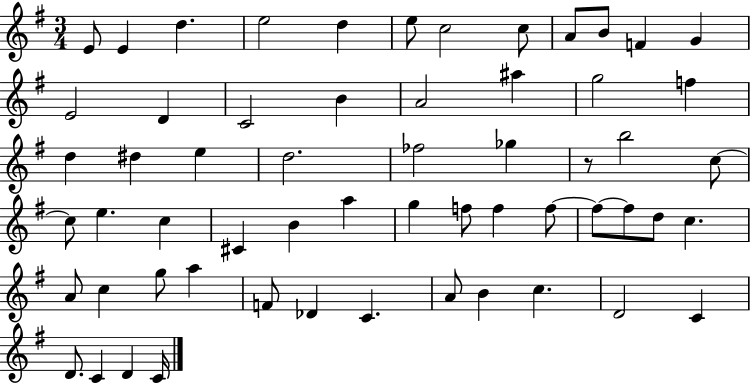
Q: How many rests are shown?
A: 1